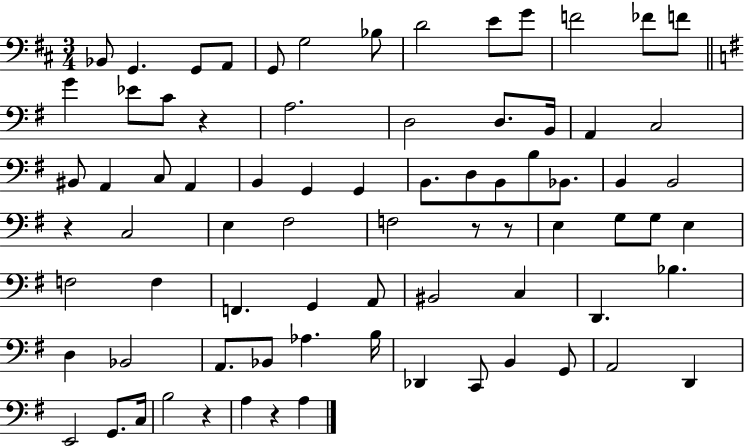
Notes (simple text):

Bb2/e G2/q. G2/e A2/e G2/e G3/h Bb3/e D4/h E4/e G4/e F4/h Fb4/e F4/e G4/q Eb4/e C4/e R/q A3/h. D3/h D3/e. B2/s A2/q C3/h B#2/e A2/q C3/e A2/q B2/q G2/q G2/q B2/e. D3/e B2/e B3/e Bb2/e. B2/q B2/h R/q C3/h E3/q F#3/h F3/h R/e R/e E3/q G3/e G3/e E3/q F3/h F3/q F2/q. G2/q A2/e B#2/h C3/q D2/q. Bb3/q. D3/q Bb2/h A2/e. Bb2/e Ab3/q. B3/s Db2/q C2/e B2/q G2/e A2/h D2/q E2/h G2/e. C3/s B3/h R/q A3/q R/q A3/q